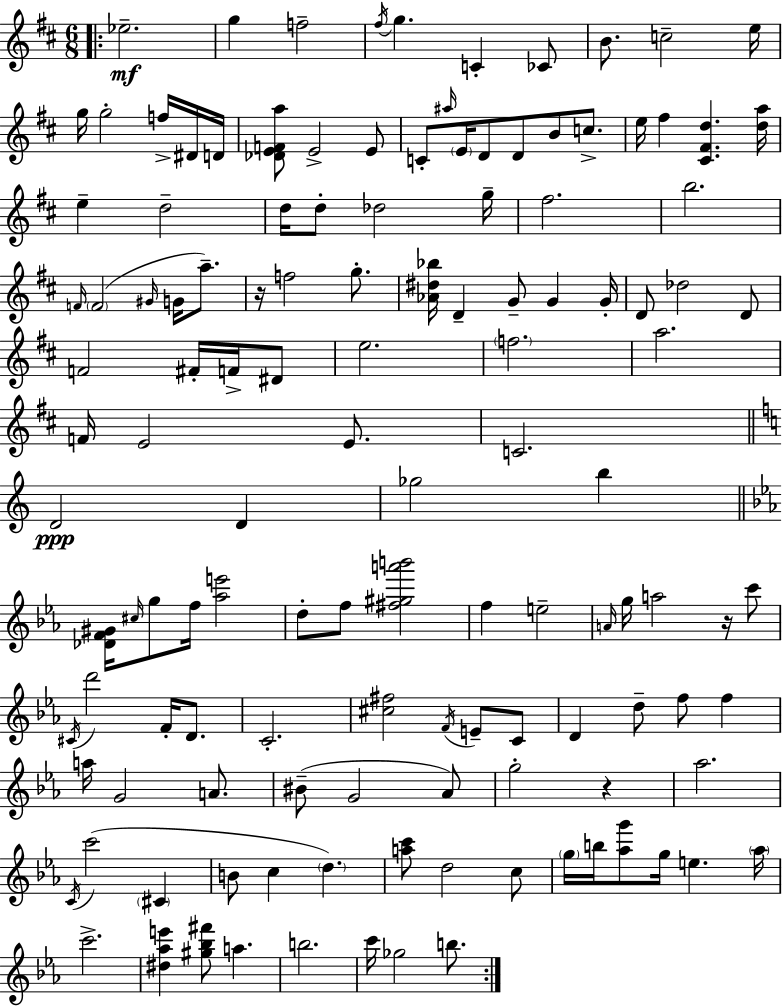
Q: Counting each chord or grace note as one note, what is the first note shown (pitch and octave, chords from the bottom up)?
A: Eb5